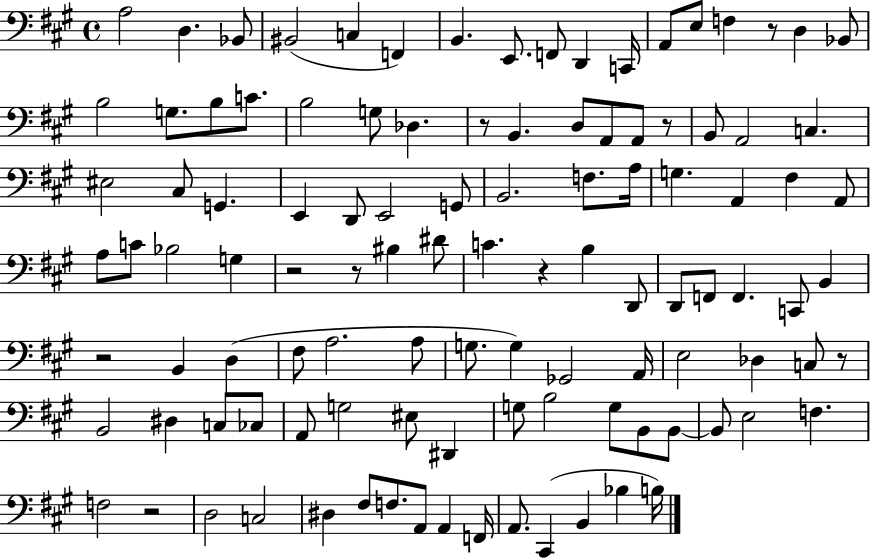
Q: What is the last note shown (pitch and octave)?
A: B3